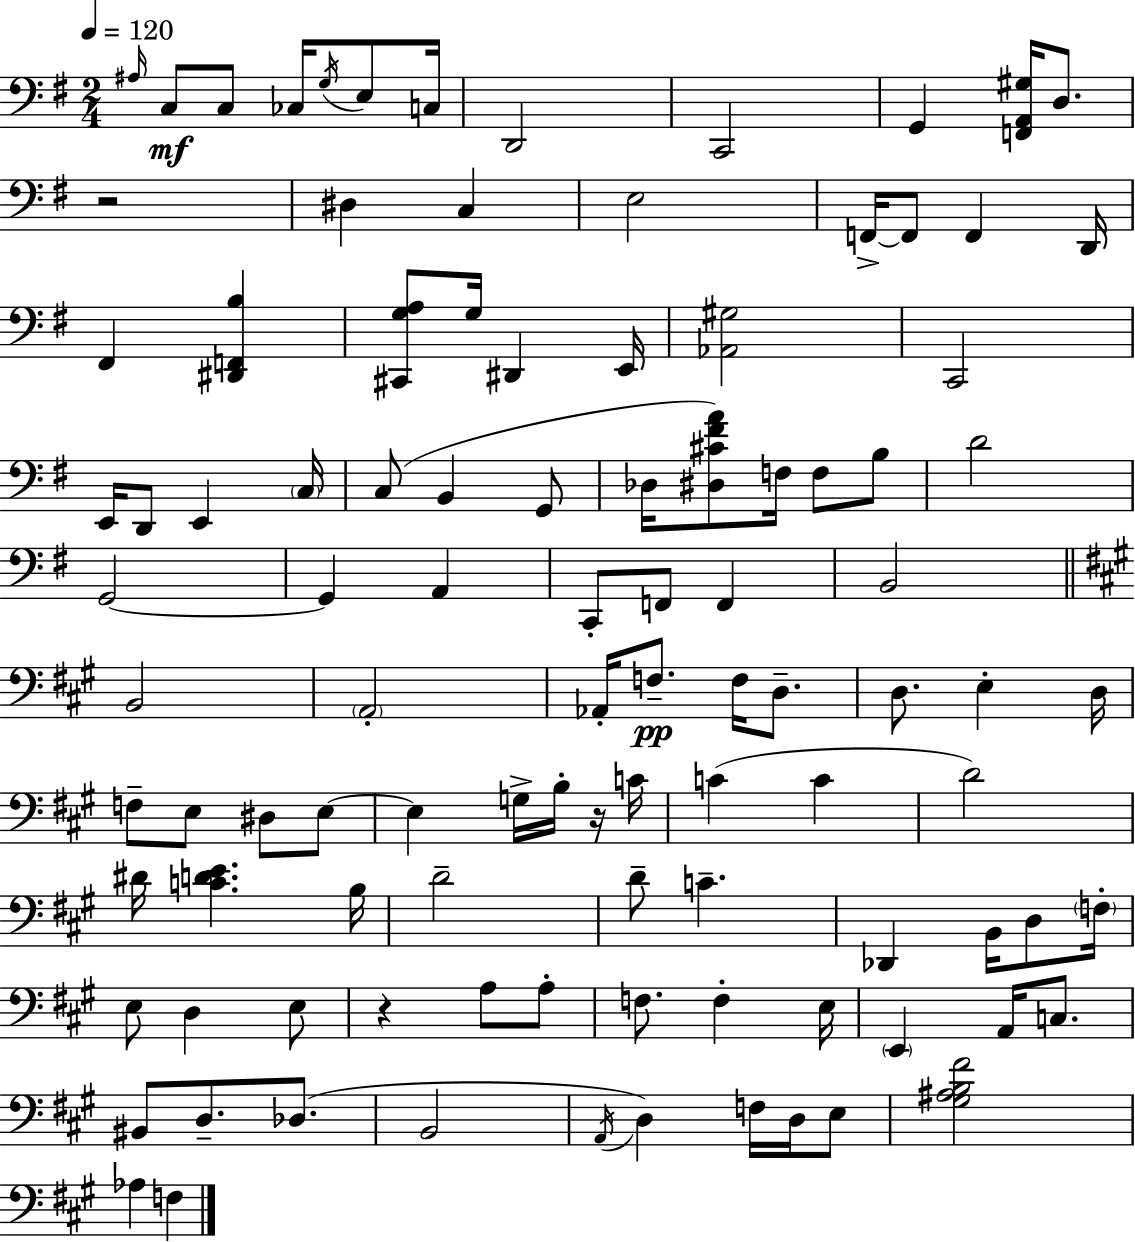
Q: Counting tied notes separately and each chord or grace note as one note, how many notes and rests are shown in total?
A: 103